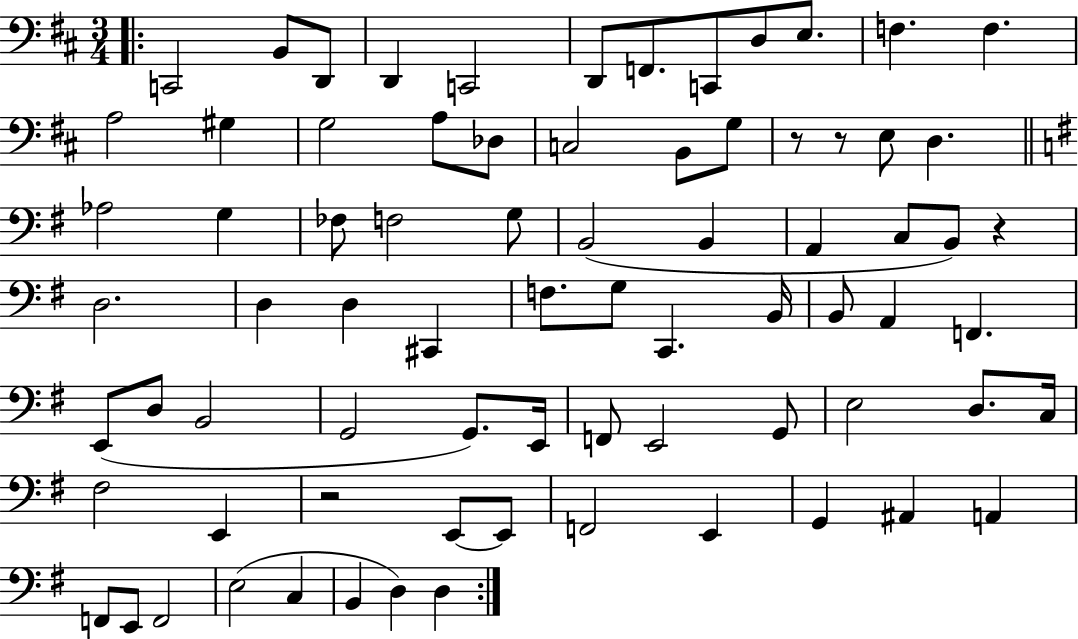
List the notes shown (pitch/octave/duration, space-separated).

C2/h B2/e D2/e D2/q C2/h D2/e F2/e. C2/e D3/e E3/e. F3/q. F3/q. A3/h G#3/q G3/h A3/e Db3/e C3/h B2/e G3/e R/e R/e E3/e D3/q. Ab3/h G3/q Fb3/e F3/h G3/e B2/h B2/q A2/q C3/e B2/e R/q D3/h. D3/q D3/q C#2/q F3/e. G3/e C2/q. B2/s B2/e A2/q F2/q. E2/e D3/e B2/h G2/h G2/e. E2/s F2/e E2/h G2/e E3/h D3/e. C3/s F#3/h E2/q R/h E2/e E2/e F2/h E2/q G2/q A#2/q A2/q F2/e E2/e F2/h E3/h C3/q B2/q D3/q D3/q